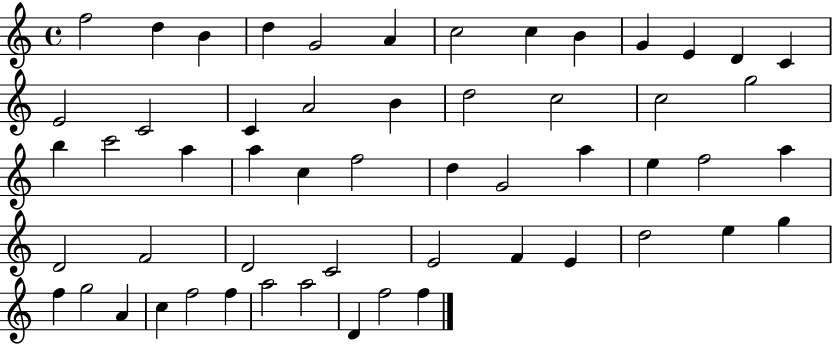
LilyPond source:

{
  \clef treble
  \time 4/4
  \defaultTimeSignature
  \key c \major
  f''2 d''4 b'4 | d''4 g'2 a'4 | c''2 c''4 b'4 | g'4 e'4 d'4 c'4 | \break e'2 c'2 | c'4 a'2 b'4 | d''2 c''2 | c''2 g''2 | \break b''4 c'''2 a''4 | a''4 c''4 f''2 | d''4 g'2 a''4 | e''4 f''2 a''4 | \break d'2 f'2 | d'2 c'2 | e'2 f'4 e'4 | d''2 e''4 g''4 | \break f''4 g''2 a'4 | c''4 f''2 f''4 | a''2 a''2 | d'4 f''2 f''4 | \break \bar "|."
}